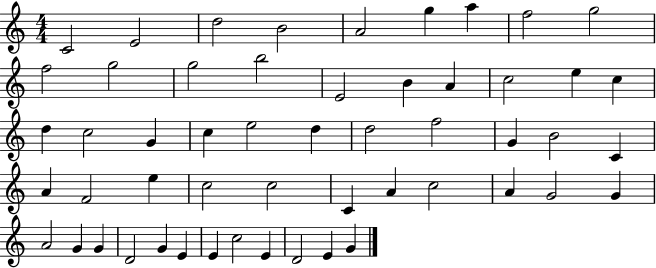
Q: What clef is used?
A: treble